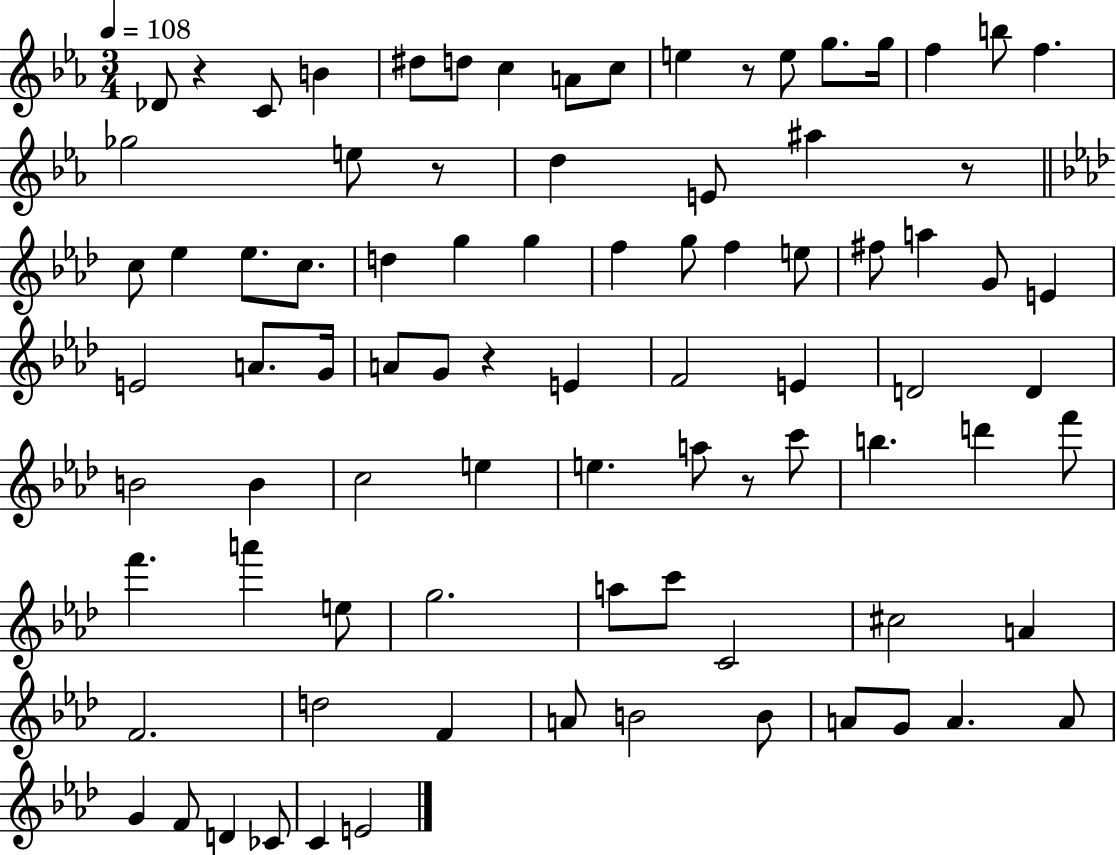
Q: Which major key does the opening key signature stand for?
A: Eb major